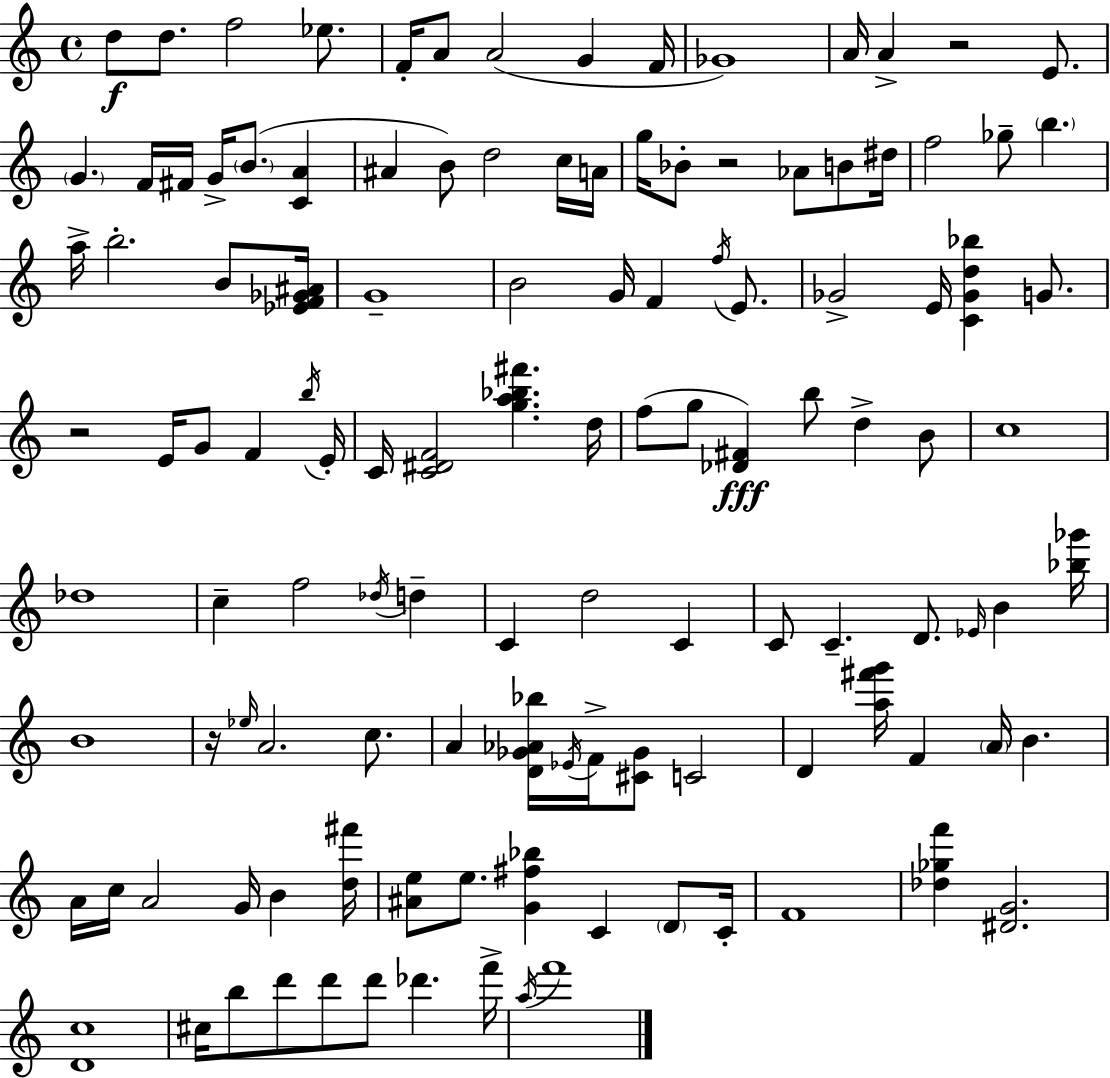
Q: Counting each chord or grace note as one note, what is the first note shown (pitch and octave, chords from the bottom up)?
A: D5